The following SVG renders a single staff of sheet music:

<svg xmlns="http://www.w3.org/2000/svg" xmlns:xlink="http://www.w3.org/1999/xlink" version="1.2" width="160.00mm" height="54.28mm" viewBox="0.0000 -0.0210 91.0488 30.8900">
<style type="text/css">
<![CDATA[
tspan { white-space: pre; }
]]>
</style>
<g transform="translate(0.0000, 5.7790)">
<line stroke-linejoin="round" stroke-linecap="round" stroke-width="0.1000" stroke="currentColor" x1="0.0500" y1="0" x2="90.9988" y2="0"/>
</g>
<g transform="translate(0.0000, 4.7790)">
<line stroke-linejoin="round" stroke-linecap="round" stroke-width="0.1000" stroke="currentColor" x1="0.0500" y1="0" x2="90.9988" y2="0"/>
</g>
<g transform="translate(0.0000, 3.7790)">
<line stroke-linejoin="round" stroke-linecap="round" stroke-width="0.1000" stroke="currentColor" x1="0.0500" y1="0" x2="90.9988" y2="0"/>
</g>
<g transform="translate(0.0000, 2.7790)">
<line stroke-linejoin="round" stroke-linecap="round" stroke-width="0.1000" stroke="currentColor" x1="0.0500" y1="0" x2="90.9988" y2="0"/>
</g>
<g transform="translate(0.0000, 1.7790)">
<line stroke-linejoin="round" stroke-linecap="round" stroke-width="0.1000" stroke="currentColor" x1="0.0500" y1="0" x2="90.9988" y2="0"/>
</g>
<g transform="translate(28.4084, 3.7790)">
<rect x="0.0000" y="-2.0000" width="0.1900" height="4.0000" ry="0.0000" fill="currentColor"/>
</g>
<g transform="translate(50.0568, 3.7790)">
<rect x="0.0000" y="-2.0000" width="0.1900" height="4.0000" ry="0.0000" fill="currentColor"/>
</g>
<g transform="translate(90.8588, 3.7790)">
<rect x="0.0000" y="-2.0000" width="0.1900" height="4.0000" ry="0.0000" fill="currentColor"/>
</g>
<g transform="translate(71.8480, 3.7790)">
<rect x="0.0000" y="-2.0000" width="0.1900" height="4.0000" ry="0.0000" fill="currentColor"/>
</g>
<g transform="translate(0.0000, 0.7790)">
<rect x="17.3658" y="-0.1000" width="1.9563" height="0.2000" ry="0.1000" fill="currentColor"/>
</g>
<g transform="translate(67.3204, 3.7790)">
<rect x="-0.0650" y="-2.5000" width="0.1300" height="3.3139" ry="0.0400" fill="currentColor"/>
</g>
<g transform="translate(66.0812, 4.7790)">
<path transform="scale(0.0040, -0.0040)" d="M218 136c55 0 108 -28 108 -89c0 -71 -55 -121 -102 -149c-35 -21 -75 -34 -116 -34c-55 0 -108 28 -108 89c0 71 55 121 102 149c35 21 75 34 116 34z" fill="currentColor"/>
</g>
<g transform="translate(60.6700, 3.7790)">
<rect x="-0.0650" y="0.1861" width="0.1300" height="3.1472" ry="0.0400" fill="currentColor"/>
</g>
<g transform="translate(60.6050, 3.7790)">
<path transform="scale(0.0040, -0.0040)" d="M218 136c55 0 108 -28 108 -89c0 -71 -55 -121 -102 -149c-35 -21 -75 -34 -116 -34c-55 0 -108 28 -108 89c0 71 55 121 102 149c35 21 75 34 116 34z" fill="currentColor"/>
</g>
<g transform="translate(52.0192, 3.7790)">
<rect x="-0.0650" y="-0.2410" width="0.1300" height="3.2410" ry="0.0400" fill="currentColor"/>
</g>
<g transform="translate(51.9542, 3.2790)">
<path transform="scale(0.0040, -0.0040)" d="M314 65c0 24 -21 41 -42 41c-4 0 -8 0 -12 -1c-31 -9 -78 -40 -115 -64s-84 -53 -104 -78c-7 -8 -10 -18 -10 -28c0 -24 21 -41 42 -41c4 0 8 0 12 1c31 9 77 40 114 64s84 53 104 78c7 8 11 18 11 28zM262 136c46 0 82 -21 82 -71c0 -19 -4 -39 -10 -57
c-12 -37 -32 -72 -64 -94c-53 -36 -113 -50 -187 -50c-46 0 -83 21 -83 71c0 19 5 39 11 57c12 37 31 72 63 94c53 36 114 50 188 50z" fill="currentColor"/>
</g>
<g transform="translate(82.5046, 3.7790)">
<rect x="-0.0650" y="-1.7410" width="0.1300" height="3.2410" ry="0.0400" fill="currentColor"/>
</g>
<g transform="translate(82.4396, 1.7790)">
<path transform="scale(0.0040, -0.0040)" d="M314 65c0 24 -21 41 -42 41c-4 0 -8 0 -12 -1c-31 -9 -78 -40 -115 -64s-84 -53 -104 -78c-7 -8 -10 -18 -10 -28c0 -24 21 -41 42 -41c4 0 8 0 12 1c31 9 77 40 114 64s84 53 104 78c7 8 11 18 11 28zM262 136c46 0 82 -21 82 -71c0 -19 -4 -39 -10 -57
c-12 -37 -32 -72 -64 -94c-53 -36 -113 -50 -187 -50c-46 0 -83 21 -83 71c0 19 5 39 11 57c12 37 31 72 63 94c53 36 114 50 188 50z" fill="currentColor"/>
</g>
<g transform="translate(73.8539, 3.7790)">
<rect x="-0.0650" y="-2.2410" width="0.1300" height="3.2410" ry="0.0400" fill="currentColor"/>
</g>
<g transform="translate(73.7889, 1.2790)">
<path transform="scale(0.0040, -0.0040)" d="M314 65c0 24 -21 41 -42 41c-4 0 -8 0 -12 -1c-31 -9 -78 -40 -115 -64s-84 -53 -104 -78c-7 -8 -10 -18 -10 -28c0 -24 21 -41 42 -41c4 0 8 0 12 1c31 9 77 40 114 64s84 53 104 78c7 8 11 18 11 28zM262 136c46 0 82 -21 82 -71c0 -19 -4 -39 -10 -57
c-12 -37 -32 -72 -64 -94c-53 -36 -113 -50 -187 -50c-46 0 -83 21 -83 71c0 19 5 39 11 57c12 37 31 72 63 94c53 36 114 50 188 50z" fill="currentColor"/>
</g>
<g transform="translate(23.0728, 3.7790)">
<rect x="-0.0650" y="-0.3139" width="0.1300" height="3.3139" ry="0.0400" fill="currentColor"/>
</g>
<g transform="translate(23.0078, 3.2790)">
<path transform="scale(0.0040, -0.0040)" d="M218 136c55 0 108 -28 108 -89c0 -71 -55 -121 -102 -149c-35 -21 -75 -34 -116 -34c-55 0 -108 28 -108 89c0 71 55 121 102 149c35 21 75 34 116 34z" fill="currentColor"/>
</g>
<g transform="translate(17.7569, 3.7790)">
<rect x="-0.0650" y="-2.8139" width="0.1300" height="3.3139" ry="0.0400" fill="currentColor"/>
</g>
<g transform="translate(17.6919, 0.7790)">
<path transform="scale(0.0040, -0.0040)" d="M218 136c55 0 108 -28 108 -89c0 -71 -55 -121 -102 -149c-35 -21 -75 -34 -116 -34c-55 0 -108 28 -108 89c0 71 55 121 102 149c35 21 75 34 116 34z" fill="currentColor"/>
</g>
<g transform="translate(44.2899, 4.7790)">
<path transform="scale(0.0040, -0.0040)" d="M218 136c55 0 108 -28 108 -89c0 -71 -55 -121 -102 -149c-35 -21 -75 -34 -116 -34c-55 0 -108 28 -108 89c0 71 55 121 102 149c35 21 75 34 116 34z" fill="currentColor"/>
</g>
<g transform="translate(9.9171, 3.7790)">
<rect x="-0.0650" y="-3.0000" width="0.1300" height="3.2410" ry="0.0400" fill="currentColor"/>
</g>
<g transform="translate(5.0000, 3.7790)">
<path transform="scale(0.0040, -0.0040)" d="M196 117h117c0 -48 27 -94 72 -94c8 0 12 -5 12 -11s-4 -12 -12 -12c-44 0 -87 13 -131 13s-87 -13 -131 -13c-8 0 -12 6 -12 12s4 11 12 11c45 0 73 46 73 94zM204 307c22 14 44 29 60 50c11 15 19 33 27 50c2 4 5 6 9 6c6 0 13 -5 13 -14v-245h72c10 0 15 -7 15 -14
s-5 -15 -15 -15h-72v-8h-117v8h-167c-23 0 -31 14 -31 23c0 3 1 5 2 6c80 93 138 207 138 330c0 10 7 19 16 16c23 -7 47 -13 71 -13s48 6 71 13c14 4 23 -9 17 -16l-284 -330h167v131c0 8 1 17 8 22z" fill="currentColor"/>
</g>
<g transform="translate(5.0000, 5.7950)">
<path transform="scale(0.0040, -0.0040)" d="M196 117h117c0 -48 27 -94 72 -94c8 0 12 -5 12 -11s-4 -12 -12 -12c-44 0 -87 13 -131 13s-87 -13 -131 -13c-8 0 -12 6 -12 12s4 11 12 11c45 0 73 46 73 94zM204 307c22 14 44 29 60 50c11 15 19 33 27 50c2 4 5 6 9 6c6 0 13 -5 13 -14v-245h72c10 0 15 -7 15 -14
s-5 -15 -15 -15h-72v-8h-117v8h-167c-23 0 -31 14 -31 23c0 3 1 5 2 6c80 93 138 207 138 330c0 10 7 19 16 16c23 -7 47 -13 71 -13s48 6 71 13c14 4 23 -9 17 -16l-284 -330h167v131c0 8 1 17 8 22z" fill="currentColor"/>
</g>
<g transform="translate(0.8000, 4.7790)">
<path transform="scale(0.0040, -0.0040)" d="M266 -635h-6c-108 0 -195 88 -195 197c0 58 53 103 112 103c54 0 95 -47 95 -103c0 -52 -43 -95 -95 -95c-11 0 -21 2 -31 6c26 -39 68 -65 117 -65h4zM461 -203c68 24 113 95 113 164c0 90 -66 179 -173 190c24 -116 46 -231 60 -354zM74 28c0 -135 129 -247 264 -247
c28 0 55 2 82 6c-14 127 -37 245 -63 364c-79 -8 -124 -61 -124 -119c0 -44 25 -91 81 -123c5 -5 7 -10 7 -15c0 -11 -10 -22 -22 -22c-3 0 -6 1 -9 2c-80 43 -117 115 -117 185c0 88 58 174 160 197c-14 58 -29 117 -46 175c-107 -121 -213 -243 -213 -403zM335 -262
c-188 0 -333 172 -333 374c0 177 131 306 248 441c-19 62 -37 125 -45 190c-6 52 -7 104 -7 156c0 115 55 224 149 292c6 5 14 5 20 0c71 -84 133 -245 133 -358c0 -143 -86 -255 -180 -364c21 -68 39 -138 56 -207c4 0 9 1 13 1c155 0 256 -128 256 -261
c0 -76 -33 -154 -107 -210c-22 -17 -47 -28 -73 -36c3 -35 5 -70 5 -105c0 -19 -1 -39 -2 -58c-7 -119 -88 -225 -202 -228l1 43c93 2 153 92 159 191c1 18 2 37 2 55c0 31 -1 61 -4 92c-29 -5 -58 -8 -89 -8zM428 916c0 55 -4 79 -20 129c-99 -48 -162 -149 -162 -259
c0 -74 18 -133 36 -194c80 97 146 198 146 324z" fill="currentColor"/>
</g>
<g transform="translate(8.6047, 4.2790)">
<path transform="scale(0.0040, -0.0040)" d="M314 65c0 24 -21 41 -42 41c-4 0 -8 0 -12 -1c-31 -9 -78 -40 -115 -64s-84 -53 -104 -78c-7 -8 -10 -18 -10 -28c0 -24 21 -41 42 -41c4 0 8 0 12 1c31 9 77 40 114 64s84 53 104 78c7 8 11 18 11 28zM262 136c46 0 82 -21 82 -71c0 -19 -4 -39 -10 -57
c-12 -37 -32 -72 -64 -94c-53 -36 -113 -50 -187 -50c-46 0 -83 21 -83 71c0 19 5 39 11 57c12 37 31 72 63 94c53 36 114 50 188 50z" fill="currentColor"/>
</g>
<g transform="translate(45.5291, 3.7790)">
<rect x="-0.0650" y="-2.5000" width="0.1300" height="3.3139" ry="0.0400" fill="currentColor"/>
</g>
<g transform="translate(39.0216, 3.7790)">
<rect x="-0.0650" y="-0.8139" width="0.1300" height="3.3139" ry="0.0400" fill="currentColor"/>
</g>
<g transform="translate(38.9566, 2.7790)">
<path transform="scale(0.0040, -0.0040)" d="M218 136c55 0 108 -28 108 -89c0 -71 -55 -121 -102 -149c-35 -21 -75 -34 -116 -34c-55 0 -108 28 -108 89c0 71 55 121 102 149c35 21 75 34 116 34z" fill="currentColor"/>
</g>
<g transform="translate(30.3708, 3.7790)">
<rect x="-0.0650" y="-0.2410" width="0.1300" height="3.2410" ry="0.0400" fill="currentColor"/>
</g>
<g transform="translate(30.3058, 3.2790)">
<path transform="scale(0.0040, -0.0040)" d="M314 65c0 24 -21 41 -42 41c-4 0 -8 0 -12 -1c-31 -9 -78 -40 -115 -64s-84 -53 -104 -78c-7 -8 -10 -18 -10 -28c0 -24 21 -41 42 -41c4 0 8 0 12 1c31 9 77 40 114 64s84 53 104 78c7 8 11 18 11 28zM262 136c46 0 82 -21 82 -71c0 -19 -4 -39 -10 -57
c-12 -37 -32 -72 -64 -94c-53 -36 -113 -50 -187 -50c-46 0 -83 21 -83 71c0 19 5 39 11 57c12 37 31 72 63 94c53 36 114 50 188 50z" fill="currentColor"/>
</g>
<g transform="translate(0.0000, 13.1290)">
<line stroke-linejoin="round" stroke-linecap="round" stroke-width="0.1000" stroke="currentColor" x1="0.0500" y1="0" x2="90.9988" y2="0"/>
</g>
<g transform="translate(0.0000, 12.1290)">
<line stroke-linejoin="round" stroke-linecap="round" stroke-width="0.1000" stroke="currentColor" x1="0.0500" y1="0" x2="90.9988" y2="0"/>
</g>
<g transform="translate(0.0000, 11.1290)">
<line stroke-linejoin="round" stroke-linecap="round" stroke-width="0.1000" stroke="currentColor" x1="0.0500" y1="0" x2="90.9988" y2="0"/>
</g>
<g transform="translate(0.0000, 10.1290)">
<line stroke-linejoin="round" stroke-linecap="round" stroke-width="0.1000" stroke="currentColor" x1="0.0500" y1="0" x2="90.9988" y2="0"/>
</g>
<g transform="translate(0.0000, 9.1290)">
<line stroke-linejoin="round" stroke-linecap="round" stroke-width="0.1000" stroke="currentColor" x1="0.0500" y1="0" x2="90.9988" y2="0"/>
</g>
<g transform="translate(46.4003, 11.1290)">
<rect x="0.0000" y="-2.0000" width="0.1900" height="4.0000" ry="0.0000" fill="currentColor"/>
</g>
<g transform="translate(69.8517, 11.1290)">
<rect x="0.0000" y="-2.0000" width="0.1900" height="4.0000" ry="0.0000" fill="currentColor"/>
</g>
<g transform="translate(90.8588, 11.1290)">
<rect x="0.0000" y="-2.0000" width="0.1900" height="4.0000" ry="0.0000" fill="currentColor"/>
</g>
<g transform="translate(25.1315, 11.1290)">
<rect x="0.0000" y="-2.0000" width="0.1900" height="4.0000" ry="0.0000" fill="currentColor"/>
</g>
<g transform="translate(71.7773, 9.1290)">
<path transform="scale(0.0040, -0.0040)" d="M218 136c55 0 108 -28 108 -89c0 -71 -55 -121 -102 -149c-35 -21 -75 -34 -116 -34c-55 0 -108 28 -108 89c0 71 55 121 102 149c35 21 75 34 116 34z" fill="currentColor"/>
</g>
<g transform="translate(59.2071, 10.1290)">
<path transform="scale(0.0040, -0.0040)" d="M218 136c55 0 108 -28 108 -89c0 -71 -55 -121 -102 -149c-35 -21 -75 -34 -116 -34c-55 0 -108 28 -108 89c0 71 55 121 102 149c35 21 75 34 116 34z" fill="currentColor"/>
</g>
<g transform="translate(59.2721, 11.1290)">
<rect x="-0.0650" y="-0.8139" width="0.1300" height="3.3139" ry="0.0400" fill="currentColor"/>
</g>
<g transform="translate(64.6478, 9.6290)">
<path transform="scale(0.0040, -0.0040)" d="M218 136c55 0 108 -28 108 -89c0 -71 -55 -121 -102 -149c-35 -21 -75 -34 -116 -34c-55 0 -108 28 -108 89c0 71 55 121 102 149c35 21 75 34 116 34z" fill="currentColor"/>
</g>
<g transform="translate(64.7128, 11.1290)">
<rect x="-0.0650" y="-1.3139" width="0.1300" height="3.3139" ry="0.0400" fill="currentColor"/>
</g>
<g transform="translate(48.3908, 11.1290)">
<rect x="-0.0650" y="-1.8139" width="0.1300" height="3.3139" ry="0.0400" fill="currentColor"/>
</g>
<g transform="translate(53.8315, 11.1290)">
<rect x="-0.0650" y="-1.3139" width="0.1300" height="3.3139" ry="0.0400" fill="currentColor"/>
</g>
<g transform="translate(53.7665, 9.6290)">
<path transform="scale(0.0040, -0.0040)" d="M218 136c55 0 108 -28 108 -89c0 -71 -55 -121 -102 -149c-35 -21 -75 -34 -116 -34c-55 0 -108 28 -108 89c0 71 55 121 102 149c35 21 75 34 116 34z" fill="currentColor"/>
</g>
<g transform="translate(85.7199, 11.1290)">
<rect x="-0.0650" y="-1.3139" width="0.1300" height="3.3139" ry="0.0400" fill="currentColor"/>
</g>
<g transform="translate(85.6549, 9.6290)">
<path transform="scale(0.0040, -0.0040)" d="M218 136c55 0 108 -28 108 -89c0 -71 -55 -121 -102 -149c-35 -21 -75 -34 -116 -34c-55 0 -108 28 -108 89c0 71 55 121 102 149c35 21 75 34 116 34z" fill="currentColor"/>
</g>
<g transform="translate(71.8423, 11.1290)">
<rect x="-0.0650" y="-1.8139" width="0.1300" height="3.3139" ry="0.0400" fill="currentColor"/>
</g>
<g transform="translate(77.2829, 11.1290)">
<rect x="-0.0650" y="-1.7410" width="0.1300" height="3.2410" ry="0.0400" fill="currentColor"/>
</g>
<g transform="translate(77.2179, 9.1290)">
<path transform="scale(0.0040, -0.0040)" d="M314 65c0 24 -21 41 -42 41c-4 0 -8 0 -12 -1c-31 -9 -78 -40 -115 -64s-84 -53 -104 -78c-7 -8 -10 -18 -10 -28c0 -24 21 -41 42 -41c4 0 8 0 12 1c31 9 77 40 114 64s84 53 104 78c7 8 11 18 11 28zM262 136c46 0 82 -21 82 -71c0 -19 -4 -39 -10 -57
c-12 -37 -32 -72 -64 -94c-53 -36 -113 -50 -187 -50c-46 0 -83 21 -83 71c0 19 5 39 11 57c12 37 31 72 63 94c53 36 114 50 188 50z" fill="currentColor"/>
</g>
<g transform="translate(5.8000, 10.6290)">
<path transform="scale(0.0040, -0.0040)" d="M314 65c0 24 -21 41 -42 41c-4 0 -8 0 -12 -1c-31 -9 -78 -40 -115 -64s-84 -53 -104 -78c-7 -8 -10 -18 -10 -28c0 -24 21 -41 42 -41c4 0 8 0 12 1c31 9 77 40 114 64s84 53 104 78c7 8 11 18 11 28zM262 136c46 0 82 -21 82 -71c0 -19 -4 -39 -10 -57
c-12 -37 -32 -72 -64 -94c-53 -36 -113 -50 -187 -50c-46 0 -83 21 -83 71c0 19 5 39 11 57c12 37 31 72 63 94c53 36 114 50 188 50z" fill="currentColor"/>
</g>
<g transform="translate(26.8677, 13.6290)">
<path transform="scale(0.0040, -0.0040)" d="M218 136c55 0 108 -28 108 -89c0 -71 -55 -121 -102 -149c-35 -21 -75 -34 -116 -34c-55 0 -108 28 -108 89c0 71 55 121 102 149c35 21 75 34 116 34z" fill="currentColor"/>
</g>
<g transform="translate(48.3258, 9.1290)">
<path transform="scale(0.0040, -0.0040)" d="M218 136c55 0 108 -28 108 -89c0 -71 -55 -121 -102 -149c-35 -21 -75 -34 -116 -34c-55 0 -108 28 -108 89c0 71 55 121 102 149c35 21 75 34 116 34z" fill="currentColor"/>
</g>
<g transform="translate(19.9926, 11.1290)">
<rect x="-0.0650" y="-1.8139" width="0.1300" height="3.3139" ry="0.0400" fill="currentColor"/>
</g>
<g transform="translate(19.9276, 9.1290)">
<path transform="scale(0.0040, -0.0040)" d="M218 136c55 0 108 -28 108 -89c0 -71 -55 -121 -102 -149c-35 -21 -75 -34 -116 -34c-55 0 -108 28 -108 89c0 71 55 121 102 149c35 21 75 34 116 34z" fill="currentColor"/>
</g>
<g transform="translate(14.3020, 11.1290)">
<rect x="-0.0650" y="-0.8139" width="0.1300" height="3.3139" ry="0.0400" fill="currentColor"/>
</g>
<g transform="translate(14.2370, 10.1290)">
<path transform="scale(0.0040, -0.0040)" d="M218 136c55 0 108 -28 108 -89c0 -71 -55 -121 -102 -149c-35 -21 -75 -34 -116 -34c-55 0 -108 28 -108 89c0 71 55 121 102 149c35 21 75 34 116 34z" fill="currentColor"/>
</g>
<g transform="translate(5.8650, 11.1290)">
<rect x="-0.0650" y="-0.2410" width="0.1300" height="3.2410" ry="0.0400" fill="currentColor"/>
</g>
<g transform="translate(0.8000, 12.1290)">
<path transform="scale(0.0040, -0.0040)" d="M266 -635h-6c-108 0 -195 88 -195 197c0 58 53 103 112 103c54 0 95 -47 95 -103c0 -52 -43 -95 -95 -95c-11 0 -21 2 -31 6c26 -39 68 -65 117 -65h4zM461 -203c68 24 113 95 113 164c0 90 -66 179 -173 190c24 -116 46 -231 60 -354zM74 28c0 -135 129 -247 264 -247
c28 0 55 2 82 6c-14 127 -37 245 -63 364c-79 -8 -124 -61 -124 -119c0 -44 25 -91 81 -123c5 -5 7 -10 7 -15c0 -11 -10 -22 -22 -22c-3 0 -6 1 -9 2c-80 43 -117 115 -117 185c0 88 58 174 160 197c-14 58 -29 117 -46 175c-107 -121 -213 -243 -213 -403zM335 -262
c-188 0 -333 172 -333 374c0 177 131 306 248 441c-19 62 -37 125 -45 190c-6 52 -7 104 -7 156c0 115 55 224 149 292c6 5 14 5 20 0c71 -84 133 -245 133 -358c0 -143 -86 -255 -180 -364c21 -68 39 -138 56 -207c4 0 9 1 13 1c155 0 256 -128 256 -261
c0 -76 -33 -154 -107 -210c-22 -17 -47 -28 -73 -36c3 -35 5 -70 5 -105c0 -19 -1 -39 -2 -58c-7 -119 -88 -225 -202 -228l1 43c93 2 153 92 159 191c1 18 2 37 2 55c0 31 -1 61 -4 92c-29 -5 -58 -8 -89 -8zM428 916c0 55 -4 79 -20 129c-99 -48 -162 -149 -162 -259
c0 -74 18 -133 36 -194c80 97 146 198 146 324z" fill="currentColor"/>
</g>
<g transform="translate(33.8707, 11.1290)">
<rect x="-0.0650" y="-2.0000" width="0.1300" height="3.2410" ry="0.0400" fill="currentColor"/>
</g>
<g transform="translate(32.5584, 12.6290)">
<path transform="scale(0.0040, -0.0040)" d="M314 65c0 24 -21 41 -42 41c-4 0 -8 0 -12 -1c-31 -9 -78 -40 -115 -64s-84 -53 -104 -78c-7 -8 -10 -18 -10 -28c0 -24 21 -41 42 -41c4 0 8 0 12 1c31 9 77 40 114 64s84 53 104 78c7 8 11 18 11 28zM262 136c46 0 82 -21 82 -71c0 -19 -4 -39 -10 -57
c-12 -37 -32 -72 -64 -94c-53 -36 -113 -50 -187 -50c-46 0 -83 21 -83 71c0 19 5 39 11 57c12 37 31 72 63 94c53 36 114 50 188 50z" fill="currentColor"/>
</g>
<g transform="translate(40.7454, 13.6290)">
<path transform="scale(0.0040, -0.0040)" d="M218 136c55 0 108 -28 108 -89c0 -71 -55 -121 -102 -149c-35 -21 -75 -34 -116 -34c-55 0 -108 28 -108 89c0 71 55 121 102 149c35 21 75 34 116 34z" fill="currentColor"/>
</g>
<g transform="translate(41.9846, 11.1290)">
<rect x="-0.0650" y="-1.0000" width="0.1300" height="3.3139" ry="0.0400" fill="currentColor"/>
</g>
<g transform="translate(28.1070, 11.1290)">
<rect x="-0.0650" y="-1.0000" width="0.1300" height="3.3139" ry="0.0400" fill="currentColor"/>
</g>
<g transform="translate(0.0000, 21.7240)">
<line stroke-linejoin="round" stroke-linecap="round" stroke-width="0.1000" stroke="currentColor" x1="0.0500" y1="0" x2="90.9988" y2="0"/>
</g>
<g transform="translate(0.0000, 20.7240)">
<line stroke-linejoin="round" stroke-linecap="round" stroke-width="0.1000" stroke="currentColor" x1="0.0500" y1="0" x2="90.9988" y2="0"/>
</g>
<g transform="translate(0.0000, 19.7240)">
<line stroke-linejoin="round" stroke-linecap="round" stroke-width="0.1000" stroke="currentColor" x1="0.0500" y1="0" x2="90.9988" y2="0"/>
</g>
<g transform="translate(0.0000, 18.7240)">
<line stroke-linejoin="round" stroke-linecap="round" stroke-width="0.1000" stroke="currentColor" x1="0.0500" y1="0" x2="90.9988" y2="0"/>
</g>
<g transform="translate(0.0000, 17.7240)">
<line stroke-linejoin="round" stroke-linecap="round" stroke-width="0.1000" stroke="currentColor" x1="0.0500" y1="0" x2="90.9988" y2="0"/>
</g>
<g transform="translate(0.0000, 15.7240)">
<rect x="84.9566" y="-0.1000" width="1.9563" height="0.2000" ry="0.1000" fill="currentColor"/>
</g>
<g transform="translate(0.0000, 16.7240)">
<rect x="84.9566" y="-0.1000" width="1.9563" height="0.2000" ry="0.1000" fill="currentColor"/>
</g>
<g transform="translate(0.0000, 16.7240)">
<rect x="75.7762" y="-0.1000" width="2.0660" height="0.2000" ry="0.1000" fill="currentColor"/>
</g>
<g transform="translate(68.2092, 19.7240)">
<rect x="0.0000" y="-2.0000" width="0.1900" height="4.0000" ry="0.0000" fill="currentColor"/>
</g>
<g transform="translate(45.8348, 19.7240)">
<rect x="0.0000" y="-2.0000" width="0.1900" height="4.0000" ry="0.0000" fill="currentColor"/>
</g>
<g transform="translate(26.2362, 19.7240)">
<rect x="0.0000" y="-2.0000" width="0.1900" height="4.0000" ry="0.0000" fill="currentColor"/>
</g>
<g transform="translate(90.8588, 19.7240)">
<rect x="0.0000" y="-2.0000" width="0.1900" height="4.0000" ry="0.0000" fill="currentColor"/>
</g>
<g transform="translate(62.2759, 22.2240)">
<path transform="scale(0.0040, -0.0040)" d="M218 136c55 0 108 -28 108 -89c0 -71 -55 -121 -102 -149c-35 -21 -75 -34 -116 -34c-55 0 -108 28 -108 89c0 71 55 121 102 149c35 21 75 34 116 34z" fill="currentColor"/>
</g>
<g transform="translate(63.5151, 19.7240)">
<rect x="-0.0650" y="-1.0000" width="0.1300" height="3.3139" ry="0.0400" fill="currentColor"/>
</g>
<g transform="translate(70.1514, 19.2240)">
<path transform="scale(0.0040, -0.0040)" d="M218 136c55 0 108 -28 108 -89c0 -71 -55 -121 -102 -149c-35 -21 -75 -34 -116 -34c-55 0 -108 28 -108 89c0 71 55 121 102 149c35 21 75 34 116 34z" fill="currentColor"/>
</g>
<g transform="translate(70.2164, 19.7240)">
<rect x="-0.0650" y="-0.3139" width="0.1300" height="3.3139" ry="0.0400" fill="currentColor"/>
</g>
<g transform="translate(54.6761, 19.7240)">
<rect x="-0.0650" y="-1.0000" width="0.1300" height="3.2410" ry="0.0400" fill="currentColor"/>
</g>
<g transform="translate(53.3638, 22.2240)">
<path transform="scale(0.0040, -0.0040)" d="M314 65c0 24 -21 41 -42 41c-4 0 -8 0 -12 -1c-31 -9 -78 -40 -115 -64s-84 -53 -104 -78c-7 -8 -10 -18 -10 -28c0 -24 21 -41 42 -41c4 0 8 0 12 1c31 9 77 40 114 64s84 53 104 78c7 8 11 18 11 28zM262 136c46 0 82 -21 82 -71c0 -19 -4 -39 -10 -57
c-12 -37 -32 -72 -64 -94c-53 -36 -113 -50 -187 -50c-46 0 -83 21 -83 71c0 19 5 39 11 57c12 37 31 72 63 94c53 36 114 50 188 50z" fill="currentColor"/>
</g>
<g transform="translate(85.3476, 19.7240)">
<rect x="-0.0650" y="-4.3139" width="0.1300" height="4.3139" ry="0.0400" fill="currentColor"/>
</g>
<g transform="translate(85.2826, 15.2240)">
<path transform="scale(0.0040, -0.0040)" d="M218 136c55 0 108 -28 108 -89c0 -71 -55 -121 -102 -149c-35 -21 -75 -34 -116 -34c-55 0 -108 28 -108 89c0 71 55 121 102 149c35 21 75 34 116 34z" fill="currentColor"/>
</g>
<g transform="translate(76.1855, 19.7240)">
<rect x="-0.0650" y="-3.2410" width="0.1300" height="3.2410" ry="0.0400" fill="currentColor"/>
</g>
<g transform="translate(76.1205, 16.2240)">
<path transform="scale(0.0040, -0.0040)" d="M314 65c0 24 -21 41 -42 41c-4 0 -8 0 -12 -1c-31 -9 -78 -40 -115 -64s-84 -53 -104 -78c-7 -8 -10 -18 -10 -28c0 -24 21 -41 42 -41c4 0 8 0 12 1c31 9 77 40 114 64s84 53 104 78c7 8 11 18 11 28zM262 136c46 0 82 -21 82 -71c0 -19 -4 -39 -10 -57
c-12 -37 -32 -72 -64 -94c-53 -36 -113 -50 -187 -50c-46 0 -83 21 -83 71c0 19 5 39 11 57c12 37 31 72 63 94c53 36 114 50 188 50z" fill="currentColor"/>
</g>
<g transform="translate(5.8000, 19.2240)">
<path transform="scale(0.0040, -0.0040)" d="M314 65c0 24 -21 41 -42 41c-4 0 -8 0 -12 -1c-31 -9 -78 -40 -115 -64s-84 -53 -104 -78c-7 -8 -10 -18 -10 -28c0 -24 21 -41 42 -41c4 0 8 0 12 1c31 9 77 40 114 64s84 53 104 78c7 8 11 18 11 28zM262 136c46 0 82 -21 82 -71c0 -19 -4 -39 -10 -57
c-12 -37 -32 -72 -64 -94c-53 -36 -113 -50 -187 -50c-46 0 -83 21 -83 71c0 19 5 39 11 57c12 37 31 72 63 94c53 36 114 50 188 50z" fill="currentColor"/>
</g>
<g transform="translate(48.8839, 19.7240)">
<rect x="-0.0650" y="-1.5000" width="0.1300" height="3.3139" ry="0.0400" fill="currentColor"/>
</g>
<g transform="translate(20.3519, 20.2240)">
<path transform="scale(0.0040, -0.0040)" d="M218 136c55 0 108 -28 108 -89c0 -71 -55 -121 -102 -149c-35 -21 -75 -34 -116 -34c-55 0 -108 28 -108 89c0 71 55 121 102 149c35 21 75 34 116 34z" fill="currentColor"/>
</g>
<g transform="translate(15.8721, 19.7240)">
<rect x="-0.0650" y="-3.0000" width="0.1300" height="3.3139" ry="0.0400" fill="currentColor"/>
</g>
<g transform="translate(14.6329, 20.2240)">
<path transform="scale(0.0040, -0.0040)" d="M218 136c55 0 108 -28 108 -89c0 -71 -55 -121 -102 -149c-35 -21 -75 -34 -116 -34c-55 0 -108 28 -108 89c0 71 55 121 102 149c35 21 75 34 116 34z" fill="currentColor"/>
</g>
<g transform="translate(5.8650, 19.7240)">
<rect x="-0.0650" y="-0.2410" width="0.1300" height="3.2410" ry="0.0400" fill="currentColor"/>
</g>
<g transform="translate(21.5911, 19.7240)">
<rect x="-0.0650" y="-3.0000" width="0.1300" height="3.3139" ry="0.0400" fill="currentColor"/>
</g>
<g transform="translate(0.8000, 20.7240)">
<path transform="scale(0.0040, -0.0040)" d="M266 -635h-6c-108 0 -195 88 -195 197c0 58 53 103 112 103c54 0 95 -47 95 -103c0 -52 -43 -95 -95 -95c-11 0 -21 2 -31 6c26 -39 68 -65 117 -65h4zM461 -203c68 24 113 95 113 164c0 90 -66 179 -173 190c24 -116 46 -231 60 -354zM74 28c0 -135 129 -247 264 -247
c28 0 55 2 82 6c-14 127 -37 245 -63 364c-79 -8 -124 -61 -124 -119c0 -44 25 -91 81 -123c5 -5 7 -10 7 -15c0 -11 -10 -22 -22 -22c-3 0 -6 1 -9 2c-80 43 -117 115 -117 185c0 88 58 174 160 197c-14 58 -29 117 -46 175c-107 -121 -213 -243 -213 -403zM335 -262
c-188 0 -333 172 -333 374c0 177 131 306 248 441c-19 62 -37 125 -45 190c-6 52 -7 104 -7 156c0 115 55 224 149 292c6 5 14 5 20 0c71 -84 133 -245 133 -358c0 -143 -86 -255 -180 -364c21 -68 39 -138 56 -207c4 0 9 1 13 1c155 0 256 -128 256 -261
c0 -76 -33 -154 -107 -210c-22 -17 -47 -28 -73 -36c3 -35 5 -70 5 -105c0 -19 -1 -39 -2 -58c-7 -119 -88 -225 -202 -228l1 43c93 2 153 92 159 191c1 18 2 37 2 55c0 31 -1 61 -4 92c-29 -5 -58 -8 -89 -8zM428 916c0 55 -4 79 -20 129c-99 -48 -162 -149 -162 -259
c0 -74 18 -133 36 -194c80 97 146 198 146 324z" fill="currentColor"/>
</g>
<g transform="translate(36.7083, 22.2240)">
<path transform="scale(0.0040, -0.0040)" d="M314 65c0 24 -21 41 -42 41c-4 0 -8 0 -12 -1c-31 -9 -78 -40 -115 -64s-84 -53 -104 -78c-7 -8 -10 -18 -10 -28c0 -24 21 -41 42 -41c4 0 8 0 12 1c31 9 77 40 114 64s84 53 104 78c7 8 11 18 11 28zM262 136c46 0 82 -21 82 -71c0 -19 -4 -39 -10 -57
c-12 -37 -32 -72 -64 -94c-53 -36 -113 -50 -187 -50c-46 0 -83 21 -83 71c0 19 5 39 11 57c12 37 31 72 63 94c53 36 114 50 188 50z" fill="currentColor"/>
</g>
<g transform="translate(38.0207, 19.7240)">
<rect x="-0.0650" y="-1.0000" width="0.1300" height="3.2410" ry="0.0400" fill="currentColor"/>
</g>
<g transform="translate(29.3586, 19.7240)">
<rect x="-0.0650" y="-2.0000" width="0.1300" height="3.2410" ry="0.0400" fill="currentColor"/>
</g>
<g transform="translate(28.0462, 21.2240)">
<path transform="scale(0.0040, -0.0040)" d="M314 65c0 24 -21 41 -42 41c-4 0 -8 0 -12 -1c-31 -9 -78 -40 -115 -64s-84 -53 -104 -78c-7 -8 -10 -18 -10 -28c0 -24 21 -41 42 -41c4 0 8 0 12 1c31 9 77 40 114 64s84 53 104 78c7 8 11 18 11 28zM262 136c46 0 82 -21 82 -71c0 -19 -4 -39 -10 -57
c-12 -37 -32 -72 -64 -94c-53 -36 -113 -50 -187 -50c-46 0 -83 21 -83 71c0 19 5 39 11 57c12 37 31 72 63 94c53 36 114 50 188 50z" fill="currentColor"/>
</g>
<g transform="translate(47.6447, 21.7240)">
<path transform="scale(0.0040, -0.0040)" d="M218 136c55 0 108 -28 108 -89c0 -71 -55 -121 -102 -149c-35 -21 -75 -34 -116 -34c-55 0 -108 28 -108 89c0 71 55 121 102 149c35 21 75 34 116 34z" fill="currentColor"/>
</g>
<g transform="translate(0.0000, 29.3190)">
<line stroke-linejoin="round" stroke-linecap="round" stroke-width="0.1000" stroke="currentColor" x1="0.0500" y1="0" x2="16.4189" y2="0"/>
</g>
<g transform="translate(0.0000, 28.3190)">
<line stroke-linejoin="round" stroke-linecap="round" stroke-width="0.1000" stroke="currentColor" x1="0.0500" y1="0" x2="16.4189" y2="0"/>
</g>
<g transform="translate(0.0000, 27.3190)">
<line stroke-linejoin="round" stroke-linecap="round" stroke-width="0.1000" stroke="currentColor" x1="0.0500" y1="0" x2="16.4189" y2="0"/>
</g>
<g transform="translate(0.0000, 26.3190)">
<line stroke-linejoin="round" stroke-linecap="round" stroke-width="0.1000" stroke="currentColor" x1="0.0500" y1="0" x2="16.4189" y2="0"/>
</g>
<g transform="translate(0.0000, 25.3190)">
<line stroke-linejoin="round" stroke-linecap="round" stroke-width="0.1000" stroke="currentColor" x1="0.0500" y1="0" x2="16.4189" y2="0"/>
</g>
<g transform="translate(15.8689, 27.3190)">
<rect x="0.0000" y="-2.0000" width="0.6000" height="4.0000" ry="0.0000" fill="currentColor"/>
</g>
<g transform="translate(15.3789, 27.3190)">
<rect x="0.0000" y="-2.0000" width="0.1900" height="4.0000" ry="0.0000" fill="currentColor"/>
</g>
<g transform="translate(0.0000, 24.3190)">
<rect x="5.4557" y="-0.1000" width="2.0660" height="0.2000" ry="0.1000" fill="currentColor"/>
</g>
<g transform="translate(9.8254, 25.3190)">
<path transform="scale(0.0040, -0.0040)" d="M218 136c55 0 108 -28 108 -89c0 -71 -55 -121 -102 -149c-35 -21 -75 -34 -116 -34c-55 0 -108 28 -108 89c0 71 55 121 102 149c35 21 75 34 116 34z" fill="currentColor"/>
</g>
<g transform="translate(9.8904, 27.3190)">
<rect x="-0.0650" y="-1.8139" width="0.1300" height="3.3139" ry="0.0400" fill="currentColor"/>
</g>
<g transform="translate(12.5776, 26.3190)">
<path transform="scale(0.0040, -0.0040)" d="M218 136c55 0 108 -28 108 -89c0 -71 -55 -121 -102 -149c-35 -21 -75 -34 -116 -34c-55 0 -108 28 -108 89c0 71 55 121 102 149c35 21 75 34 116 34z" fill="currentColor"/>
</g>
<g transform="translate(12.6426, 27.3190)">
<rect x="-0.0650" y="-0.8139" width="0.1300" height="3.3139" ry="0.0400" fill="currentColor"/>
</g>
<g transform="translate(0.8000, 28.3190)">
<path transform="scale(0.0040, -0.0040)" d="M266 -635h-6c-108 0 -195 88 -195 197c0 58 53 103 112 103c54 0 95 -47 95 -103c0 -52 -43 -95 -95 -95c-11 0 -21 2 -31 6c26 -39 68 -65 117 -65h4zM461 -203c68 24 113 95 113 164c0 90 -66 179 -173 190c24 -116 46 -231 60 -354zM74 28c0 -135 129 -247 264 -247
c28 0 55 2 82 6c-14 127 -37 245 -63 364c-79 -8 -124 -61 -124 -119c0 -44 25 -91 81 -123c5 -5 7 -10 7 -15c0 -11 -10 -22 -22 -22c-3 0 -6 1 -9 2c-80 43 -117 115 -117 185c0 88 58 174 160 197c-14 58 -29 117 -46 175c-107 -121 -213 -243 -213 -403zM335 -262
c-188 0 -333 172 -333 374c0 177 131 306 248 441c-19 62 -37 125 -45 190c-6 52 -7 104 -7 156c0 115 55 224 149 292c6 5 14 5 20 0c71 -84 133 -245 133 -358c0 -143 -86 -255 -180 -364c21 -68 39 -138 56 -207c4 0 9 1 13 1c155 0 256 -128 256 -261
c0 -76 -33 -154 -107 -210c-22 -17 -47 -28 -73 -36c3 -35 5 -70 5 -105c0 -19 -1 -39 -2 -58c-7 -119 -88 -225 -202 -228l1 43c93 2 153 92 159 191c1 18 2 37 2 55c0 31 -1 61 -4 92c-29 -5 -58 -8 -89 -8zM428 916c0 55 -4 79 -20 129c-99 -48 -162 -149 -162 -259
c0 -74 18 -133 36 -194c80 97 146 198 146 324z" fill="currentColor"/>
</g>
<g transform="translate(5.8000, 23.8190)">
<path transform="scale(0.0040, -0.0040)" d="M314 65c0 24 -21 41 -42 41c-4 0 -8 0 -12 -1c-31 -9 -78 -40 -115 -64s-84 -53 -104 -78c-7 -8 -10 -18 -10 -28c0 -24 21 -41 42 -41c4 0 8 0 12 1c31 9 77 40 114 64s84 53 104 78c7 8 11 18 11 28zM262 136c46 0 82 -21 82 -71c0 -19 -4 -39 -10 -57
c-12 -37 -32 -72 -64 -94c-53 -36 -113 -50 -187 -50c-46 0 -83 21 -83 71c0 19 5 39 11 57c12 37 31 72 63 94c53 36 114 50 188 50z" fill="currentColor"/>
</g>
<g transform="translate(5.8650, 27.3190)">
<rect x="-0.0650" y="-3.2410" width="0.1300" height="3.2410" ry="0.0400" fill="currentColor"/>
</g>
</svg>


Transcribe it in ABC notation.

X:1
T:
M:4/4
L:1/8
K:C
A4 a2 c2 | c4 d2 G2 | c4 B2 G2 | g4 f4 |
c4 d2 f2 | D2 F4 D2 | f2 e2 d2 e2 | f2 f4 e2 |
c4 A2 A2 | F4 D4 | E2 D4 D2 | c2 b4 d'2 |
b4 f2 d2 |]